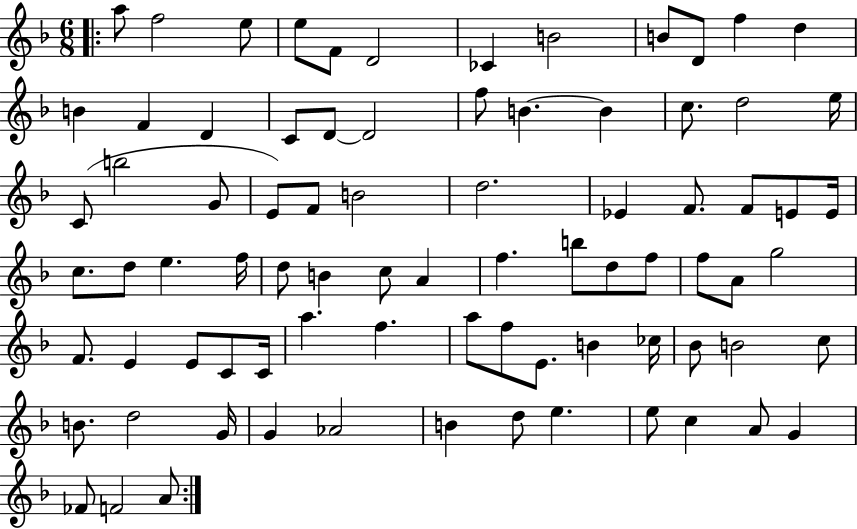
{
  \clef treble
  \numericTimeSignature
  \time 6/8
  \key f \major
  \repeat volta 2 { \bar ".|:" a''8 f''2 e''8 | e''8 f'8 d'2 | ces'4 b'2 | b'8 d'8 f''4 d''4 | \break b'4 f'4 d'4 | c'8 d'8~ d'2 | f''8 b'4.~ b'4 | c''8. d''2 e''16 | \break c'8( b''2 g'8 | e'8) f'8 b'2 | d''2. | ees'4 f'8. f'8 e'8 e'16 | \break c''8. d''8 e''4. f''16 | d''8 b'4 c''8 a'4 | f''4. b''8 d''8 f''8 | f''8 a'8 g''2 | \break f'8. e'4 e'8 c'8 c'16 | a''4. f''4. | a''8 f''8 e'8. b'4 ces''16 | bes'8 b'2 c''8 | \break b'8. d''2 g'16 | g'4 aes'2 | b'4 d''8 e''4. | e''8 c''4 a'8 g'4 | \break fes'8 f'2 a'8 | }
}